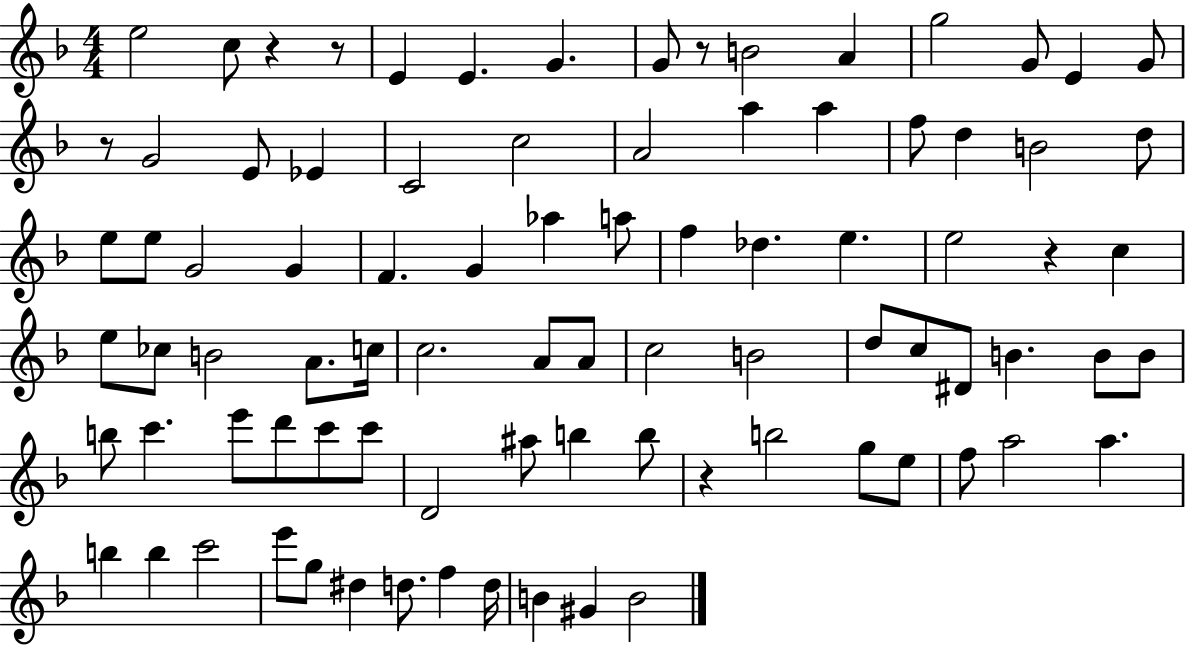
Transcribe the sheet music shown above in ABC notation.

X:1
T:
M:4/4
L:1/8
K:F
e4 c z2 z | E2 E3 G3 | G z =B4 A2 | g4 G E2 G |
z G4 E _E2 | C4 c4 | A4 a2 a2 | f d2 =B4 d |
e e G4 G2 | F3 G2 _a2 =a | f2 _d3 e3 | e4 z2 c2 |
e _c =B4 A3/2 =c/2 | c6 A A | c4 =B4 | d c ^D =B3 =B =B |
=b c'3 e' d' c' c' | D4 ^a =b2 =b | z2 =b4 g e | f a4 a3 |
=b2 =b2 c'4 | e' g ^d2 =d3/2 f2 =d/2 | =B2 ^G2 =B4 |]